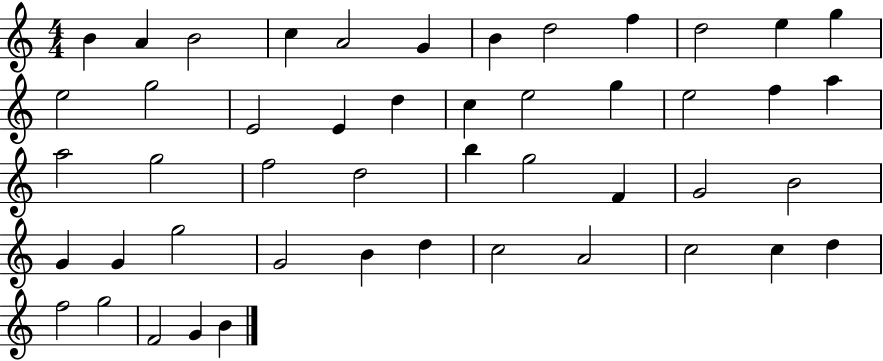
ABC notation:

X:1
T:
M:4/4
L:1/8
K:C
B2 A2 B4 | c2 A4 G2 | B2 d4 f2 | d4 e2 g2 |
e4 g4 | E4 E2 d2 | c2 e4 g2 | e4 f2 a2 |
a4 g4 | f4 d4 | b2 g4 F2 | G4 B4 |
G2 G2 g4 | G4 B2 d2 | c4 A4 | c4 c2 d2 |
f4 g4 | F4 G2 B2 |]